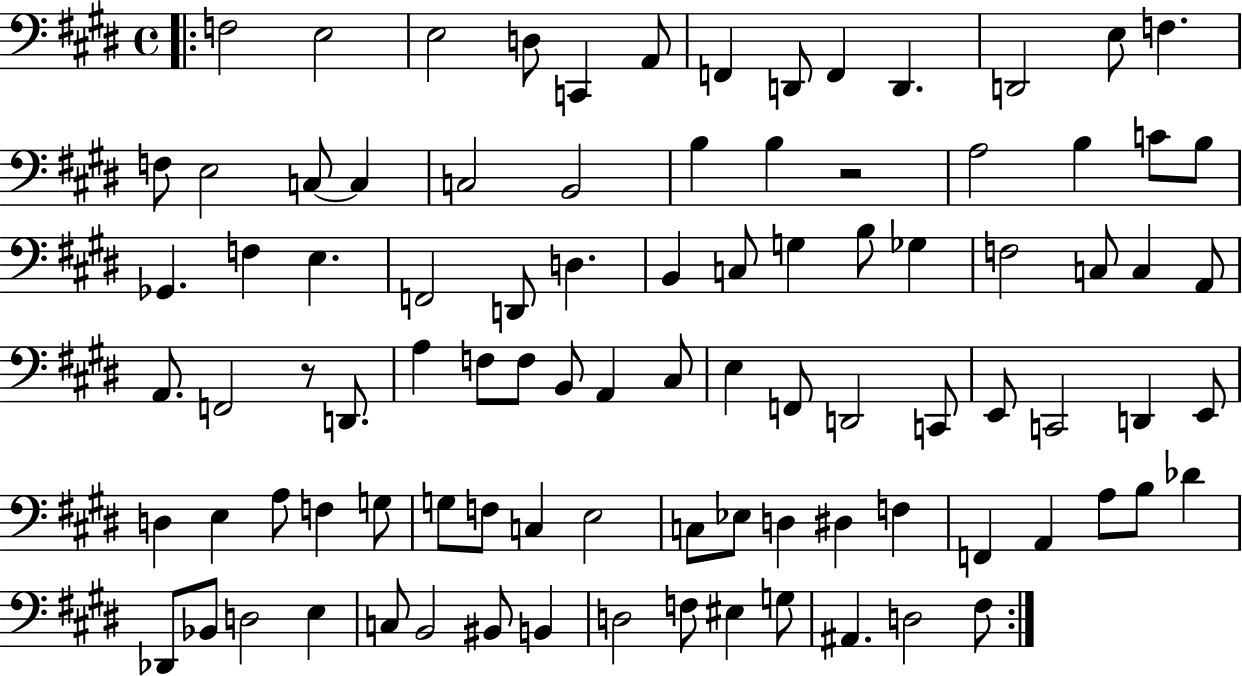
X:1
T:
M:C
L:1/8
K:E clef=bass
|: =F,4 E,4 | E,4 =D, =C,,2 A,, | =F,,2 =D,, =F,,2 =D,,3 | =D,,4 E, =F,3 |
=F, E,4 =C,- =C,2 | =C,4 B,,4 | B,2 B,2 z4 | A,4 B,2 =C B, |
_G,,3 =F,2 E,3 | =F,,4 =D,, =D,3 | B,,2 =C, =G,2 B, _G,2 | =F,4 =C, =C,2 A,, |
A,,3/2 =F,,4 z =D,,3/2 | A,2 =F, =F, B,, A,,2 C, | E,2 =F,, =D,,4 =C,, | E,, =C,,4 =D,,2 E,, |
=D,2 E,2 A, =F,2 =G, | =G, =F, =C,2 E,4 | =C, _E, =D,2 ^D,2 =F,2 | =F,,2 A,,2 A, B, _D2 |
_D,, _B,, =D,4 E,2 | =C, B,,4 ^B,, =B,,2 | =D,4 =F, ^E,2 =G, | ^A,,3 =D,4 F, :|